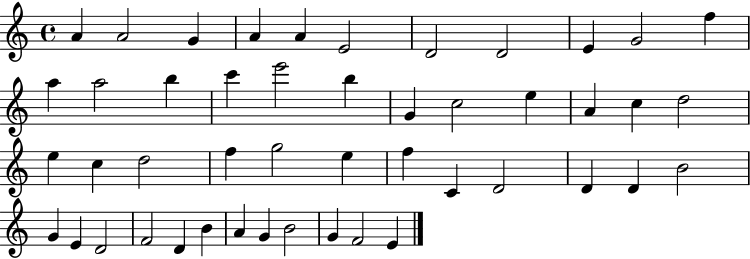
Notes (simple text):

A4/q A4/h G4/q A4/q A4/q E4/h D4/h D4/h E4/q G4/h F5/q A5/q A5/h B5/q C6/q E6/h B5/q G4/q C5/h E5/q A4/q C5/q D5/h E5/q C5/q D5/h F5/q G5/h E5/q F5/q C4/q D4/h D4/q D4/q B4/h G4/q E4/q D4/h F4/h D4/q B4/q A4/q G4/q B4/h G4/q F4/h E4/q